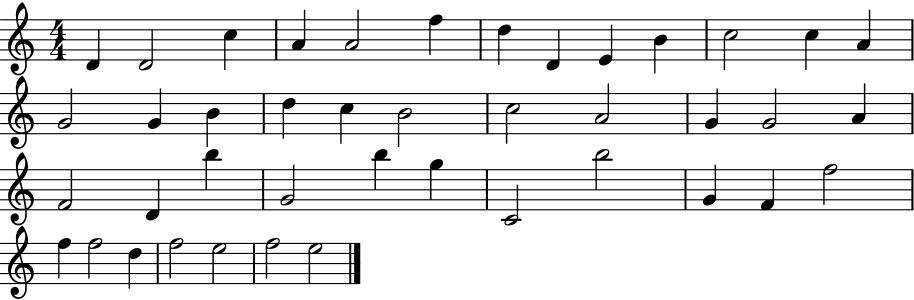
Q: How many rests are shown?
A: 0